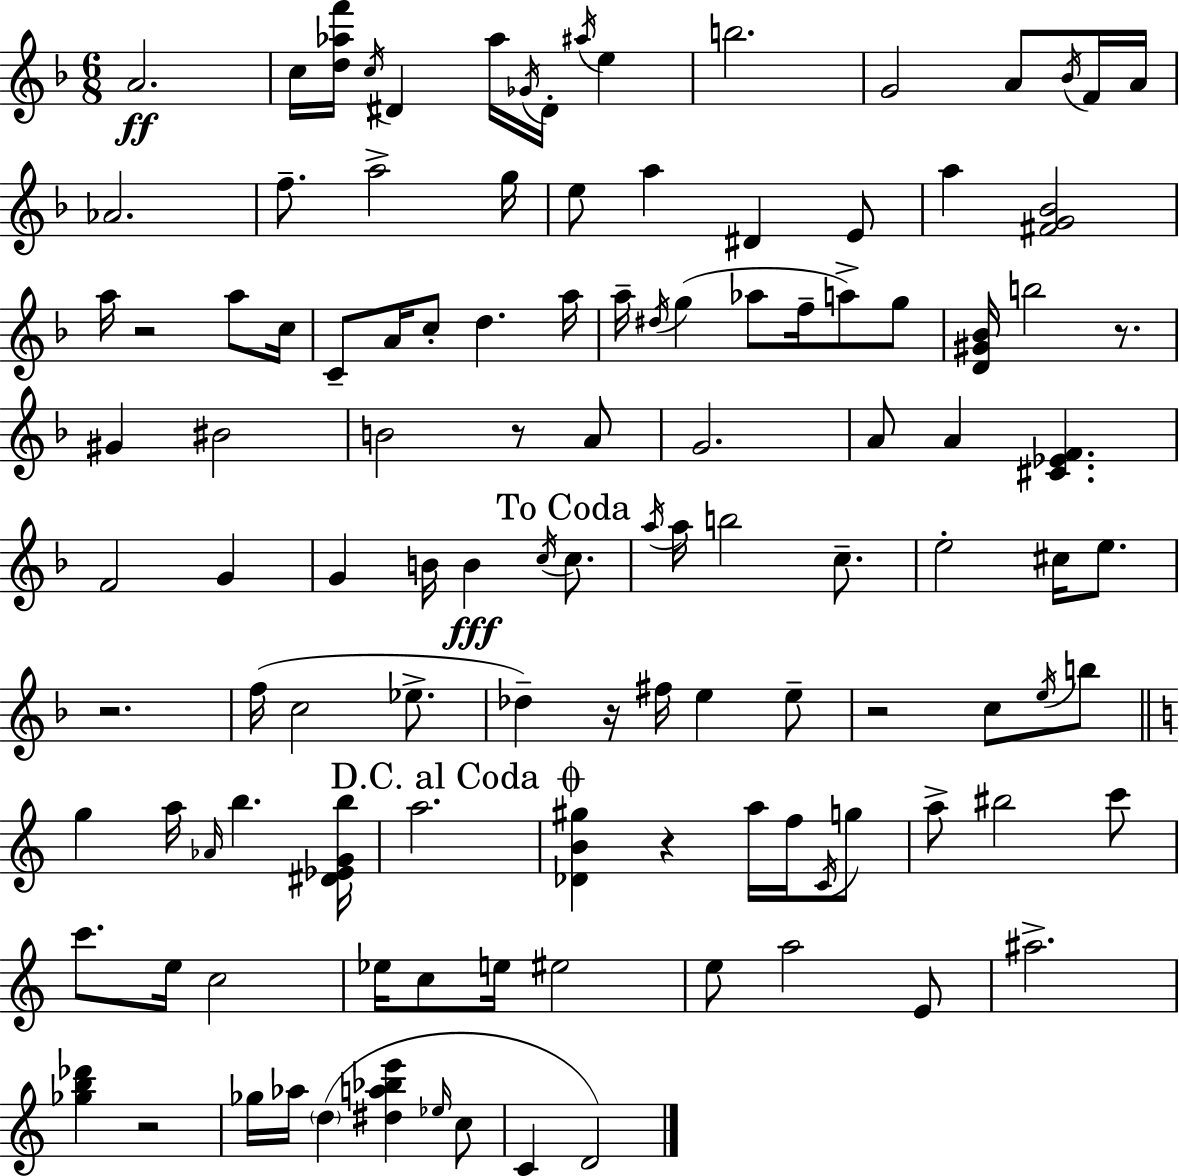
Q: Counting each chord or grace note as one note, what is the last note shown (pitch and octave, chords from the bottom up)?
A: D4